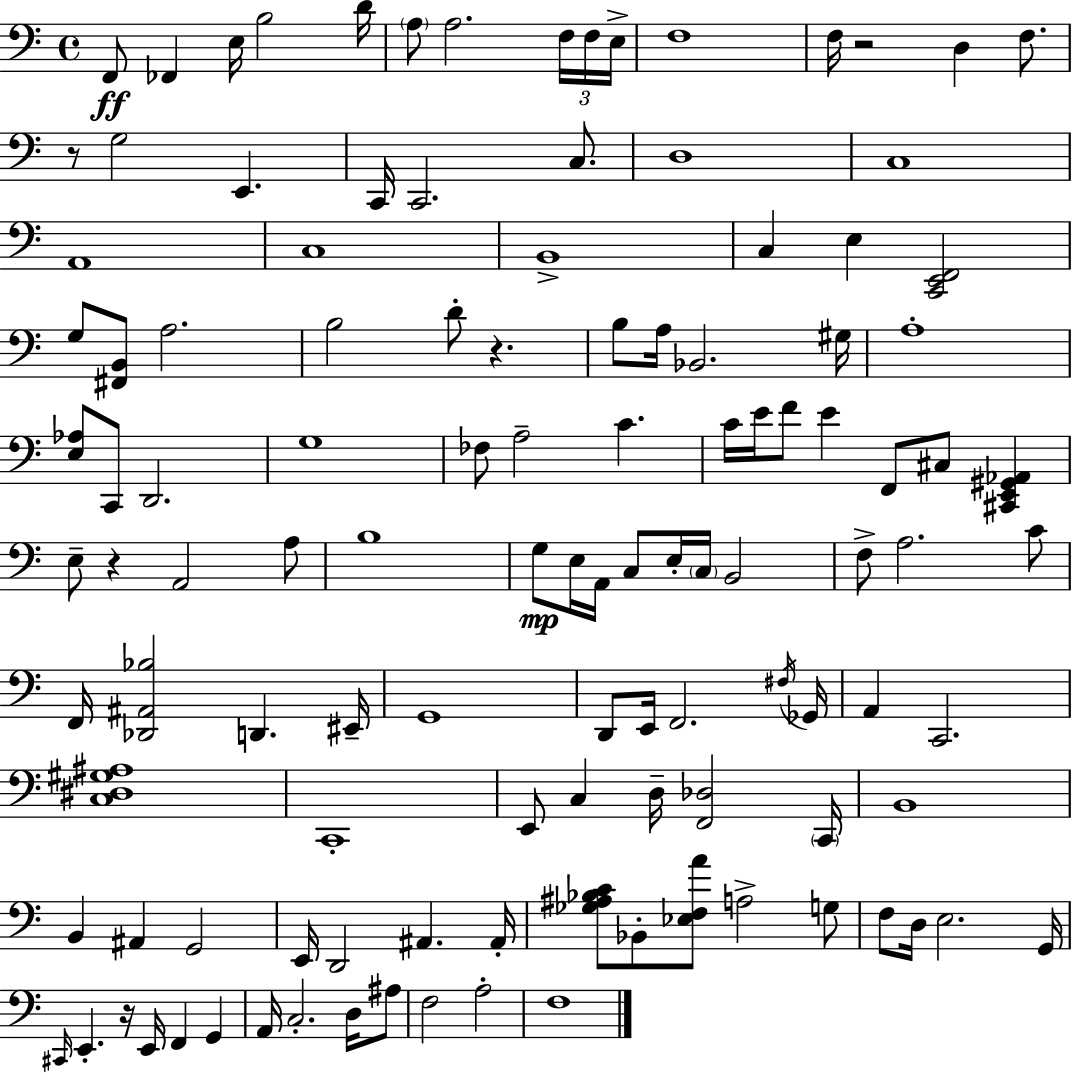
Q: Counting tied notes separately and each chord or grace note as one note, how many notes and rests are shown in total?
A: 118